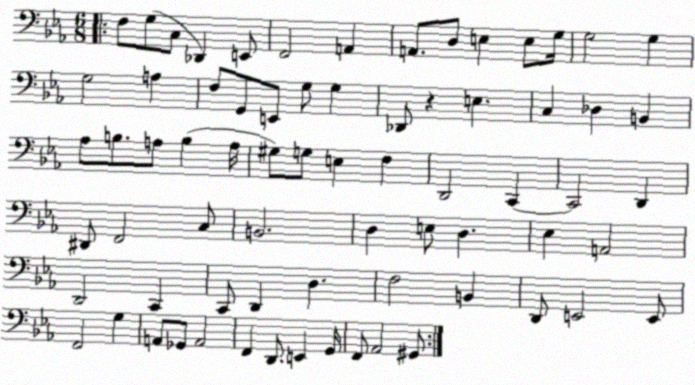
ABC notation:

X:1
T:
M:6/8
L:1/8
K:Eb clef=bass
|: F, (G, C, _D,,2) =E,, | F,,4 =A,,2 | =A,,3/2 D, =E,2 =E, G,/2 | G,4 G,2 |
G,4 =A,2 | F, G,, =E,, G, G,2 | _D,, z2 =E,3 | C,2 _D,2 =B,,2 |
A, =B,3/2 =A, (=B,2 =A,/2 | ^G,) =G, =E,2 F,2 | D,,4 C,,2- | C,,4 D,,2 |
^D,, F,,4 C, | =B,,6 | D,2 =E, D,3 | E,2 =A,,4 |
D,,4 C,,2 | C,, D,,2 D,3 | F,4 =B,,2 | D,, =E,,4 =E,, |
F,,4 G,2 | =A,, _G,, =A,,4 | F,,2 D,,3/2 =E,,2 G,,/2 | F,, A,,4 ^G,, :|